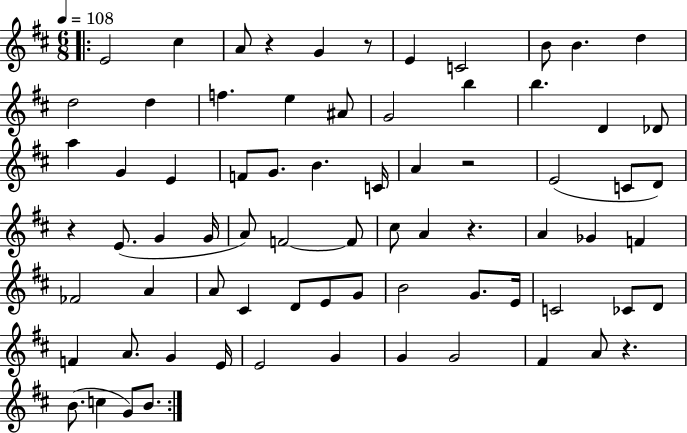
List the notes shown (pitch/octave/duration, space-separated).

E4/h C#5/q A4/e R/q G4/q R/e E4/q C4/h B4/e B4/q. D5/q D5/h D5/q F5/q. E5/q A#4/e G4/h B5/q B5/q. D4/q Db4/e A5/q G4/q E4/q F4/e G4/e. B4/q. C4/s A4/q R/h E4/h C4/e D4/e R/q E4/e. G4/q G4/s A4/e F4/h F4/e C#5/e A4/q R/q. A4/q Gb4/q F4/q Fb4/h A4/q A4/e C#4/q D4/e E4/e G4/e B4/h G4/e. E4/s C4/h Cb4/e D4/e F4/q A4/e. G4/q E4/s E4/h G4/q G4/q G4/h F#4/q A4/e R/q. B4/e. C5/q G4/e B4/e.